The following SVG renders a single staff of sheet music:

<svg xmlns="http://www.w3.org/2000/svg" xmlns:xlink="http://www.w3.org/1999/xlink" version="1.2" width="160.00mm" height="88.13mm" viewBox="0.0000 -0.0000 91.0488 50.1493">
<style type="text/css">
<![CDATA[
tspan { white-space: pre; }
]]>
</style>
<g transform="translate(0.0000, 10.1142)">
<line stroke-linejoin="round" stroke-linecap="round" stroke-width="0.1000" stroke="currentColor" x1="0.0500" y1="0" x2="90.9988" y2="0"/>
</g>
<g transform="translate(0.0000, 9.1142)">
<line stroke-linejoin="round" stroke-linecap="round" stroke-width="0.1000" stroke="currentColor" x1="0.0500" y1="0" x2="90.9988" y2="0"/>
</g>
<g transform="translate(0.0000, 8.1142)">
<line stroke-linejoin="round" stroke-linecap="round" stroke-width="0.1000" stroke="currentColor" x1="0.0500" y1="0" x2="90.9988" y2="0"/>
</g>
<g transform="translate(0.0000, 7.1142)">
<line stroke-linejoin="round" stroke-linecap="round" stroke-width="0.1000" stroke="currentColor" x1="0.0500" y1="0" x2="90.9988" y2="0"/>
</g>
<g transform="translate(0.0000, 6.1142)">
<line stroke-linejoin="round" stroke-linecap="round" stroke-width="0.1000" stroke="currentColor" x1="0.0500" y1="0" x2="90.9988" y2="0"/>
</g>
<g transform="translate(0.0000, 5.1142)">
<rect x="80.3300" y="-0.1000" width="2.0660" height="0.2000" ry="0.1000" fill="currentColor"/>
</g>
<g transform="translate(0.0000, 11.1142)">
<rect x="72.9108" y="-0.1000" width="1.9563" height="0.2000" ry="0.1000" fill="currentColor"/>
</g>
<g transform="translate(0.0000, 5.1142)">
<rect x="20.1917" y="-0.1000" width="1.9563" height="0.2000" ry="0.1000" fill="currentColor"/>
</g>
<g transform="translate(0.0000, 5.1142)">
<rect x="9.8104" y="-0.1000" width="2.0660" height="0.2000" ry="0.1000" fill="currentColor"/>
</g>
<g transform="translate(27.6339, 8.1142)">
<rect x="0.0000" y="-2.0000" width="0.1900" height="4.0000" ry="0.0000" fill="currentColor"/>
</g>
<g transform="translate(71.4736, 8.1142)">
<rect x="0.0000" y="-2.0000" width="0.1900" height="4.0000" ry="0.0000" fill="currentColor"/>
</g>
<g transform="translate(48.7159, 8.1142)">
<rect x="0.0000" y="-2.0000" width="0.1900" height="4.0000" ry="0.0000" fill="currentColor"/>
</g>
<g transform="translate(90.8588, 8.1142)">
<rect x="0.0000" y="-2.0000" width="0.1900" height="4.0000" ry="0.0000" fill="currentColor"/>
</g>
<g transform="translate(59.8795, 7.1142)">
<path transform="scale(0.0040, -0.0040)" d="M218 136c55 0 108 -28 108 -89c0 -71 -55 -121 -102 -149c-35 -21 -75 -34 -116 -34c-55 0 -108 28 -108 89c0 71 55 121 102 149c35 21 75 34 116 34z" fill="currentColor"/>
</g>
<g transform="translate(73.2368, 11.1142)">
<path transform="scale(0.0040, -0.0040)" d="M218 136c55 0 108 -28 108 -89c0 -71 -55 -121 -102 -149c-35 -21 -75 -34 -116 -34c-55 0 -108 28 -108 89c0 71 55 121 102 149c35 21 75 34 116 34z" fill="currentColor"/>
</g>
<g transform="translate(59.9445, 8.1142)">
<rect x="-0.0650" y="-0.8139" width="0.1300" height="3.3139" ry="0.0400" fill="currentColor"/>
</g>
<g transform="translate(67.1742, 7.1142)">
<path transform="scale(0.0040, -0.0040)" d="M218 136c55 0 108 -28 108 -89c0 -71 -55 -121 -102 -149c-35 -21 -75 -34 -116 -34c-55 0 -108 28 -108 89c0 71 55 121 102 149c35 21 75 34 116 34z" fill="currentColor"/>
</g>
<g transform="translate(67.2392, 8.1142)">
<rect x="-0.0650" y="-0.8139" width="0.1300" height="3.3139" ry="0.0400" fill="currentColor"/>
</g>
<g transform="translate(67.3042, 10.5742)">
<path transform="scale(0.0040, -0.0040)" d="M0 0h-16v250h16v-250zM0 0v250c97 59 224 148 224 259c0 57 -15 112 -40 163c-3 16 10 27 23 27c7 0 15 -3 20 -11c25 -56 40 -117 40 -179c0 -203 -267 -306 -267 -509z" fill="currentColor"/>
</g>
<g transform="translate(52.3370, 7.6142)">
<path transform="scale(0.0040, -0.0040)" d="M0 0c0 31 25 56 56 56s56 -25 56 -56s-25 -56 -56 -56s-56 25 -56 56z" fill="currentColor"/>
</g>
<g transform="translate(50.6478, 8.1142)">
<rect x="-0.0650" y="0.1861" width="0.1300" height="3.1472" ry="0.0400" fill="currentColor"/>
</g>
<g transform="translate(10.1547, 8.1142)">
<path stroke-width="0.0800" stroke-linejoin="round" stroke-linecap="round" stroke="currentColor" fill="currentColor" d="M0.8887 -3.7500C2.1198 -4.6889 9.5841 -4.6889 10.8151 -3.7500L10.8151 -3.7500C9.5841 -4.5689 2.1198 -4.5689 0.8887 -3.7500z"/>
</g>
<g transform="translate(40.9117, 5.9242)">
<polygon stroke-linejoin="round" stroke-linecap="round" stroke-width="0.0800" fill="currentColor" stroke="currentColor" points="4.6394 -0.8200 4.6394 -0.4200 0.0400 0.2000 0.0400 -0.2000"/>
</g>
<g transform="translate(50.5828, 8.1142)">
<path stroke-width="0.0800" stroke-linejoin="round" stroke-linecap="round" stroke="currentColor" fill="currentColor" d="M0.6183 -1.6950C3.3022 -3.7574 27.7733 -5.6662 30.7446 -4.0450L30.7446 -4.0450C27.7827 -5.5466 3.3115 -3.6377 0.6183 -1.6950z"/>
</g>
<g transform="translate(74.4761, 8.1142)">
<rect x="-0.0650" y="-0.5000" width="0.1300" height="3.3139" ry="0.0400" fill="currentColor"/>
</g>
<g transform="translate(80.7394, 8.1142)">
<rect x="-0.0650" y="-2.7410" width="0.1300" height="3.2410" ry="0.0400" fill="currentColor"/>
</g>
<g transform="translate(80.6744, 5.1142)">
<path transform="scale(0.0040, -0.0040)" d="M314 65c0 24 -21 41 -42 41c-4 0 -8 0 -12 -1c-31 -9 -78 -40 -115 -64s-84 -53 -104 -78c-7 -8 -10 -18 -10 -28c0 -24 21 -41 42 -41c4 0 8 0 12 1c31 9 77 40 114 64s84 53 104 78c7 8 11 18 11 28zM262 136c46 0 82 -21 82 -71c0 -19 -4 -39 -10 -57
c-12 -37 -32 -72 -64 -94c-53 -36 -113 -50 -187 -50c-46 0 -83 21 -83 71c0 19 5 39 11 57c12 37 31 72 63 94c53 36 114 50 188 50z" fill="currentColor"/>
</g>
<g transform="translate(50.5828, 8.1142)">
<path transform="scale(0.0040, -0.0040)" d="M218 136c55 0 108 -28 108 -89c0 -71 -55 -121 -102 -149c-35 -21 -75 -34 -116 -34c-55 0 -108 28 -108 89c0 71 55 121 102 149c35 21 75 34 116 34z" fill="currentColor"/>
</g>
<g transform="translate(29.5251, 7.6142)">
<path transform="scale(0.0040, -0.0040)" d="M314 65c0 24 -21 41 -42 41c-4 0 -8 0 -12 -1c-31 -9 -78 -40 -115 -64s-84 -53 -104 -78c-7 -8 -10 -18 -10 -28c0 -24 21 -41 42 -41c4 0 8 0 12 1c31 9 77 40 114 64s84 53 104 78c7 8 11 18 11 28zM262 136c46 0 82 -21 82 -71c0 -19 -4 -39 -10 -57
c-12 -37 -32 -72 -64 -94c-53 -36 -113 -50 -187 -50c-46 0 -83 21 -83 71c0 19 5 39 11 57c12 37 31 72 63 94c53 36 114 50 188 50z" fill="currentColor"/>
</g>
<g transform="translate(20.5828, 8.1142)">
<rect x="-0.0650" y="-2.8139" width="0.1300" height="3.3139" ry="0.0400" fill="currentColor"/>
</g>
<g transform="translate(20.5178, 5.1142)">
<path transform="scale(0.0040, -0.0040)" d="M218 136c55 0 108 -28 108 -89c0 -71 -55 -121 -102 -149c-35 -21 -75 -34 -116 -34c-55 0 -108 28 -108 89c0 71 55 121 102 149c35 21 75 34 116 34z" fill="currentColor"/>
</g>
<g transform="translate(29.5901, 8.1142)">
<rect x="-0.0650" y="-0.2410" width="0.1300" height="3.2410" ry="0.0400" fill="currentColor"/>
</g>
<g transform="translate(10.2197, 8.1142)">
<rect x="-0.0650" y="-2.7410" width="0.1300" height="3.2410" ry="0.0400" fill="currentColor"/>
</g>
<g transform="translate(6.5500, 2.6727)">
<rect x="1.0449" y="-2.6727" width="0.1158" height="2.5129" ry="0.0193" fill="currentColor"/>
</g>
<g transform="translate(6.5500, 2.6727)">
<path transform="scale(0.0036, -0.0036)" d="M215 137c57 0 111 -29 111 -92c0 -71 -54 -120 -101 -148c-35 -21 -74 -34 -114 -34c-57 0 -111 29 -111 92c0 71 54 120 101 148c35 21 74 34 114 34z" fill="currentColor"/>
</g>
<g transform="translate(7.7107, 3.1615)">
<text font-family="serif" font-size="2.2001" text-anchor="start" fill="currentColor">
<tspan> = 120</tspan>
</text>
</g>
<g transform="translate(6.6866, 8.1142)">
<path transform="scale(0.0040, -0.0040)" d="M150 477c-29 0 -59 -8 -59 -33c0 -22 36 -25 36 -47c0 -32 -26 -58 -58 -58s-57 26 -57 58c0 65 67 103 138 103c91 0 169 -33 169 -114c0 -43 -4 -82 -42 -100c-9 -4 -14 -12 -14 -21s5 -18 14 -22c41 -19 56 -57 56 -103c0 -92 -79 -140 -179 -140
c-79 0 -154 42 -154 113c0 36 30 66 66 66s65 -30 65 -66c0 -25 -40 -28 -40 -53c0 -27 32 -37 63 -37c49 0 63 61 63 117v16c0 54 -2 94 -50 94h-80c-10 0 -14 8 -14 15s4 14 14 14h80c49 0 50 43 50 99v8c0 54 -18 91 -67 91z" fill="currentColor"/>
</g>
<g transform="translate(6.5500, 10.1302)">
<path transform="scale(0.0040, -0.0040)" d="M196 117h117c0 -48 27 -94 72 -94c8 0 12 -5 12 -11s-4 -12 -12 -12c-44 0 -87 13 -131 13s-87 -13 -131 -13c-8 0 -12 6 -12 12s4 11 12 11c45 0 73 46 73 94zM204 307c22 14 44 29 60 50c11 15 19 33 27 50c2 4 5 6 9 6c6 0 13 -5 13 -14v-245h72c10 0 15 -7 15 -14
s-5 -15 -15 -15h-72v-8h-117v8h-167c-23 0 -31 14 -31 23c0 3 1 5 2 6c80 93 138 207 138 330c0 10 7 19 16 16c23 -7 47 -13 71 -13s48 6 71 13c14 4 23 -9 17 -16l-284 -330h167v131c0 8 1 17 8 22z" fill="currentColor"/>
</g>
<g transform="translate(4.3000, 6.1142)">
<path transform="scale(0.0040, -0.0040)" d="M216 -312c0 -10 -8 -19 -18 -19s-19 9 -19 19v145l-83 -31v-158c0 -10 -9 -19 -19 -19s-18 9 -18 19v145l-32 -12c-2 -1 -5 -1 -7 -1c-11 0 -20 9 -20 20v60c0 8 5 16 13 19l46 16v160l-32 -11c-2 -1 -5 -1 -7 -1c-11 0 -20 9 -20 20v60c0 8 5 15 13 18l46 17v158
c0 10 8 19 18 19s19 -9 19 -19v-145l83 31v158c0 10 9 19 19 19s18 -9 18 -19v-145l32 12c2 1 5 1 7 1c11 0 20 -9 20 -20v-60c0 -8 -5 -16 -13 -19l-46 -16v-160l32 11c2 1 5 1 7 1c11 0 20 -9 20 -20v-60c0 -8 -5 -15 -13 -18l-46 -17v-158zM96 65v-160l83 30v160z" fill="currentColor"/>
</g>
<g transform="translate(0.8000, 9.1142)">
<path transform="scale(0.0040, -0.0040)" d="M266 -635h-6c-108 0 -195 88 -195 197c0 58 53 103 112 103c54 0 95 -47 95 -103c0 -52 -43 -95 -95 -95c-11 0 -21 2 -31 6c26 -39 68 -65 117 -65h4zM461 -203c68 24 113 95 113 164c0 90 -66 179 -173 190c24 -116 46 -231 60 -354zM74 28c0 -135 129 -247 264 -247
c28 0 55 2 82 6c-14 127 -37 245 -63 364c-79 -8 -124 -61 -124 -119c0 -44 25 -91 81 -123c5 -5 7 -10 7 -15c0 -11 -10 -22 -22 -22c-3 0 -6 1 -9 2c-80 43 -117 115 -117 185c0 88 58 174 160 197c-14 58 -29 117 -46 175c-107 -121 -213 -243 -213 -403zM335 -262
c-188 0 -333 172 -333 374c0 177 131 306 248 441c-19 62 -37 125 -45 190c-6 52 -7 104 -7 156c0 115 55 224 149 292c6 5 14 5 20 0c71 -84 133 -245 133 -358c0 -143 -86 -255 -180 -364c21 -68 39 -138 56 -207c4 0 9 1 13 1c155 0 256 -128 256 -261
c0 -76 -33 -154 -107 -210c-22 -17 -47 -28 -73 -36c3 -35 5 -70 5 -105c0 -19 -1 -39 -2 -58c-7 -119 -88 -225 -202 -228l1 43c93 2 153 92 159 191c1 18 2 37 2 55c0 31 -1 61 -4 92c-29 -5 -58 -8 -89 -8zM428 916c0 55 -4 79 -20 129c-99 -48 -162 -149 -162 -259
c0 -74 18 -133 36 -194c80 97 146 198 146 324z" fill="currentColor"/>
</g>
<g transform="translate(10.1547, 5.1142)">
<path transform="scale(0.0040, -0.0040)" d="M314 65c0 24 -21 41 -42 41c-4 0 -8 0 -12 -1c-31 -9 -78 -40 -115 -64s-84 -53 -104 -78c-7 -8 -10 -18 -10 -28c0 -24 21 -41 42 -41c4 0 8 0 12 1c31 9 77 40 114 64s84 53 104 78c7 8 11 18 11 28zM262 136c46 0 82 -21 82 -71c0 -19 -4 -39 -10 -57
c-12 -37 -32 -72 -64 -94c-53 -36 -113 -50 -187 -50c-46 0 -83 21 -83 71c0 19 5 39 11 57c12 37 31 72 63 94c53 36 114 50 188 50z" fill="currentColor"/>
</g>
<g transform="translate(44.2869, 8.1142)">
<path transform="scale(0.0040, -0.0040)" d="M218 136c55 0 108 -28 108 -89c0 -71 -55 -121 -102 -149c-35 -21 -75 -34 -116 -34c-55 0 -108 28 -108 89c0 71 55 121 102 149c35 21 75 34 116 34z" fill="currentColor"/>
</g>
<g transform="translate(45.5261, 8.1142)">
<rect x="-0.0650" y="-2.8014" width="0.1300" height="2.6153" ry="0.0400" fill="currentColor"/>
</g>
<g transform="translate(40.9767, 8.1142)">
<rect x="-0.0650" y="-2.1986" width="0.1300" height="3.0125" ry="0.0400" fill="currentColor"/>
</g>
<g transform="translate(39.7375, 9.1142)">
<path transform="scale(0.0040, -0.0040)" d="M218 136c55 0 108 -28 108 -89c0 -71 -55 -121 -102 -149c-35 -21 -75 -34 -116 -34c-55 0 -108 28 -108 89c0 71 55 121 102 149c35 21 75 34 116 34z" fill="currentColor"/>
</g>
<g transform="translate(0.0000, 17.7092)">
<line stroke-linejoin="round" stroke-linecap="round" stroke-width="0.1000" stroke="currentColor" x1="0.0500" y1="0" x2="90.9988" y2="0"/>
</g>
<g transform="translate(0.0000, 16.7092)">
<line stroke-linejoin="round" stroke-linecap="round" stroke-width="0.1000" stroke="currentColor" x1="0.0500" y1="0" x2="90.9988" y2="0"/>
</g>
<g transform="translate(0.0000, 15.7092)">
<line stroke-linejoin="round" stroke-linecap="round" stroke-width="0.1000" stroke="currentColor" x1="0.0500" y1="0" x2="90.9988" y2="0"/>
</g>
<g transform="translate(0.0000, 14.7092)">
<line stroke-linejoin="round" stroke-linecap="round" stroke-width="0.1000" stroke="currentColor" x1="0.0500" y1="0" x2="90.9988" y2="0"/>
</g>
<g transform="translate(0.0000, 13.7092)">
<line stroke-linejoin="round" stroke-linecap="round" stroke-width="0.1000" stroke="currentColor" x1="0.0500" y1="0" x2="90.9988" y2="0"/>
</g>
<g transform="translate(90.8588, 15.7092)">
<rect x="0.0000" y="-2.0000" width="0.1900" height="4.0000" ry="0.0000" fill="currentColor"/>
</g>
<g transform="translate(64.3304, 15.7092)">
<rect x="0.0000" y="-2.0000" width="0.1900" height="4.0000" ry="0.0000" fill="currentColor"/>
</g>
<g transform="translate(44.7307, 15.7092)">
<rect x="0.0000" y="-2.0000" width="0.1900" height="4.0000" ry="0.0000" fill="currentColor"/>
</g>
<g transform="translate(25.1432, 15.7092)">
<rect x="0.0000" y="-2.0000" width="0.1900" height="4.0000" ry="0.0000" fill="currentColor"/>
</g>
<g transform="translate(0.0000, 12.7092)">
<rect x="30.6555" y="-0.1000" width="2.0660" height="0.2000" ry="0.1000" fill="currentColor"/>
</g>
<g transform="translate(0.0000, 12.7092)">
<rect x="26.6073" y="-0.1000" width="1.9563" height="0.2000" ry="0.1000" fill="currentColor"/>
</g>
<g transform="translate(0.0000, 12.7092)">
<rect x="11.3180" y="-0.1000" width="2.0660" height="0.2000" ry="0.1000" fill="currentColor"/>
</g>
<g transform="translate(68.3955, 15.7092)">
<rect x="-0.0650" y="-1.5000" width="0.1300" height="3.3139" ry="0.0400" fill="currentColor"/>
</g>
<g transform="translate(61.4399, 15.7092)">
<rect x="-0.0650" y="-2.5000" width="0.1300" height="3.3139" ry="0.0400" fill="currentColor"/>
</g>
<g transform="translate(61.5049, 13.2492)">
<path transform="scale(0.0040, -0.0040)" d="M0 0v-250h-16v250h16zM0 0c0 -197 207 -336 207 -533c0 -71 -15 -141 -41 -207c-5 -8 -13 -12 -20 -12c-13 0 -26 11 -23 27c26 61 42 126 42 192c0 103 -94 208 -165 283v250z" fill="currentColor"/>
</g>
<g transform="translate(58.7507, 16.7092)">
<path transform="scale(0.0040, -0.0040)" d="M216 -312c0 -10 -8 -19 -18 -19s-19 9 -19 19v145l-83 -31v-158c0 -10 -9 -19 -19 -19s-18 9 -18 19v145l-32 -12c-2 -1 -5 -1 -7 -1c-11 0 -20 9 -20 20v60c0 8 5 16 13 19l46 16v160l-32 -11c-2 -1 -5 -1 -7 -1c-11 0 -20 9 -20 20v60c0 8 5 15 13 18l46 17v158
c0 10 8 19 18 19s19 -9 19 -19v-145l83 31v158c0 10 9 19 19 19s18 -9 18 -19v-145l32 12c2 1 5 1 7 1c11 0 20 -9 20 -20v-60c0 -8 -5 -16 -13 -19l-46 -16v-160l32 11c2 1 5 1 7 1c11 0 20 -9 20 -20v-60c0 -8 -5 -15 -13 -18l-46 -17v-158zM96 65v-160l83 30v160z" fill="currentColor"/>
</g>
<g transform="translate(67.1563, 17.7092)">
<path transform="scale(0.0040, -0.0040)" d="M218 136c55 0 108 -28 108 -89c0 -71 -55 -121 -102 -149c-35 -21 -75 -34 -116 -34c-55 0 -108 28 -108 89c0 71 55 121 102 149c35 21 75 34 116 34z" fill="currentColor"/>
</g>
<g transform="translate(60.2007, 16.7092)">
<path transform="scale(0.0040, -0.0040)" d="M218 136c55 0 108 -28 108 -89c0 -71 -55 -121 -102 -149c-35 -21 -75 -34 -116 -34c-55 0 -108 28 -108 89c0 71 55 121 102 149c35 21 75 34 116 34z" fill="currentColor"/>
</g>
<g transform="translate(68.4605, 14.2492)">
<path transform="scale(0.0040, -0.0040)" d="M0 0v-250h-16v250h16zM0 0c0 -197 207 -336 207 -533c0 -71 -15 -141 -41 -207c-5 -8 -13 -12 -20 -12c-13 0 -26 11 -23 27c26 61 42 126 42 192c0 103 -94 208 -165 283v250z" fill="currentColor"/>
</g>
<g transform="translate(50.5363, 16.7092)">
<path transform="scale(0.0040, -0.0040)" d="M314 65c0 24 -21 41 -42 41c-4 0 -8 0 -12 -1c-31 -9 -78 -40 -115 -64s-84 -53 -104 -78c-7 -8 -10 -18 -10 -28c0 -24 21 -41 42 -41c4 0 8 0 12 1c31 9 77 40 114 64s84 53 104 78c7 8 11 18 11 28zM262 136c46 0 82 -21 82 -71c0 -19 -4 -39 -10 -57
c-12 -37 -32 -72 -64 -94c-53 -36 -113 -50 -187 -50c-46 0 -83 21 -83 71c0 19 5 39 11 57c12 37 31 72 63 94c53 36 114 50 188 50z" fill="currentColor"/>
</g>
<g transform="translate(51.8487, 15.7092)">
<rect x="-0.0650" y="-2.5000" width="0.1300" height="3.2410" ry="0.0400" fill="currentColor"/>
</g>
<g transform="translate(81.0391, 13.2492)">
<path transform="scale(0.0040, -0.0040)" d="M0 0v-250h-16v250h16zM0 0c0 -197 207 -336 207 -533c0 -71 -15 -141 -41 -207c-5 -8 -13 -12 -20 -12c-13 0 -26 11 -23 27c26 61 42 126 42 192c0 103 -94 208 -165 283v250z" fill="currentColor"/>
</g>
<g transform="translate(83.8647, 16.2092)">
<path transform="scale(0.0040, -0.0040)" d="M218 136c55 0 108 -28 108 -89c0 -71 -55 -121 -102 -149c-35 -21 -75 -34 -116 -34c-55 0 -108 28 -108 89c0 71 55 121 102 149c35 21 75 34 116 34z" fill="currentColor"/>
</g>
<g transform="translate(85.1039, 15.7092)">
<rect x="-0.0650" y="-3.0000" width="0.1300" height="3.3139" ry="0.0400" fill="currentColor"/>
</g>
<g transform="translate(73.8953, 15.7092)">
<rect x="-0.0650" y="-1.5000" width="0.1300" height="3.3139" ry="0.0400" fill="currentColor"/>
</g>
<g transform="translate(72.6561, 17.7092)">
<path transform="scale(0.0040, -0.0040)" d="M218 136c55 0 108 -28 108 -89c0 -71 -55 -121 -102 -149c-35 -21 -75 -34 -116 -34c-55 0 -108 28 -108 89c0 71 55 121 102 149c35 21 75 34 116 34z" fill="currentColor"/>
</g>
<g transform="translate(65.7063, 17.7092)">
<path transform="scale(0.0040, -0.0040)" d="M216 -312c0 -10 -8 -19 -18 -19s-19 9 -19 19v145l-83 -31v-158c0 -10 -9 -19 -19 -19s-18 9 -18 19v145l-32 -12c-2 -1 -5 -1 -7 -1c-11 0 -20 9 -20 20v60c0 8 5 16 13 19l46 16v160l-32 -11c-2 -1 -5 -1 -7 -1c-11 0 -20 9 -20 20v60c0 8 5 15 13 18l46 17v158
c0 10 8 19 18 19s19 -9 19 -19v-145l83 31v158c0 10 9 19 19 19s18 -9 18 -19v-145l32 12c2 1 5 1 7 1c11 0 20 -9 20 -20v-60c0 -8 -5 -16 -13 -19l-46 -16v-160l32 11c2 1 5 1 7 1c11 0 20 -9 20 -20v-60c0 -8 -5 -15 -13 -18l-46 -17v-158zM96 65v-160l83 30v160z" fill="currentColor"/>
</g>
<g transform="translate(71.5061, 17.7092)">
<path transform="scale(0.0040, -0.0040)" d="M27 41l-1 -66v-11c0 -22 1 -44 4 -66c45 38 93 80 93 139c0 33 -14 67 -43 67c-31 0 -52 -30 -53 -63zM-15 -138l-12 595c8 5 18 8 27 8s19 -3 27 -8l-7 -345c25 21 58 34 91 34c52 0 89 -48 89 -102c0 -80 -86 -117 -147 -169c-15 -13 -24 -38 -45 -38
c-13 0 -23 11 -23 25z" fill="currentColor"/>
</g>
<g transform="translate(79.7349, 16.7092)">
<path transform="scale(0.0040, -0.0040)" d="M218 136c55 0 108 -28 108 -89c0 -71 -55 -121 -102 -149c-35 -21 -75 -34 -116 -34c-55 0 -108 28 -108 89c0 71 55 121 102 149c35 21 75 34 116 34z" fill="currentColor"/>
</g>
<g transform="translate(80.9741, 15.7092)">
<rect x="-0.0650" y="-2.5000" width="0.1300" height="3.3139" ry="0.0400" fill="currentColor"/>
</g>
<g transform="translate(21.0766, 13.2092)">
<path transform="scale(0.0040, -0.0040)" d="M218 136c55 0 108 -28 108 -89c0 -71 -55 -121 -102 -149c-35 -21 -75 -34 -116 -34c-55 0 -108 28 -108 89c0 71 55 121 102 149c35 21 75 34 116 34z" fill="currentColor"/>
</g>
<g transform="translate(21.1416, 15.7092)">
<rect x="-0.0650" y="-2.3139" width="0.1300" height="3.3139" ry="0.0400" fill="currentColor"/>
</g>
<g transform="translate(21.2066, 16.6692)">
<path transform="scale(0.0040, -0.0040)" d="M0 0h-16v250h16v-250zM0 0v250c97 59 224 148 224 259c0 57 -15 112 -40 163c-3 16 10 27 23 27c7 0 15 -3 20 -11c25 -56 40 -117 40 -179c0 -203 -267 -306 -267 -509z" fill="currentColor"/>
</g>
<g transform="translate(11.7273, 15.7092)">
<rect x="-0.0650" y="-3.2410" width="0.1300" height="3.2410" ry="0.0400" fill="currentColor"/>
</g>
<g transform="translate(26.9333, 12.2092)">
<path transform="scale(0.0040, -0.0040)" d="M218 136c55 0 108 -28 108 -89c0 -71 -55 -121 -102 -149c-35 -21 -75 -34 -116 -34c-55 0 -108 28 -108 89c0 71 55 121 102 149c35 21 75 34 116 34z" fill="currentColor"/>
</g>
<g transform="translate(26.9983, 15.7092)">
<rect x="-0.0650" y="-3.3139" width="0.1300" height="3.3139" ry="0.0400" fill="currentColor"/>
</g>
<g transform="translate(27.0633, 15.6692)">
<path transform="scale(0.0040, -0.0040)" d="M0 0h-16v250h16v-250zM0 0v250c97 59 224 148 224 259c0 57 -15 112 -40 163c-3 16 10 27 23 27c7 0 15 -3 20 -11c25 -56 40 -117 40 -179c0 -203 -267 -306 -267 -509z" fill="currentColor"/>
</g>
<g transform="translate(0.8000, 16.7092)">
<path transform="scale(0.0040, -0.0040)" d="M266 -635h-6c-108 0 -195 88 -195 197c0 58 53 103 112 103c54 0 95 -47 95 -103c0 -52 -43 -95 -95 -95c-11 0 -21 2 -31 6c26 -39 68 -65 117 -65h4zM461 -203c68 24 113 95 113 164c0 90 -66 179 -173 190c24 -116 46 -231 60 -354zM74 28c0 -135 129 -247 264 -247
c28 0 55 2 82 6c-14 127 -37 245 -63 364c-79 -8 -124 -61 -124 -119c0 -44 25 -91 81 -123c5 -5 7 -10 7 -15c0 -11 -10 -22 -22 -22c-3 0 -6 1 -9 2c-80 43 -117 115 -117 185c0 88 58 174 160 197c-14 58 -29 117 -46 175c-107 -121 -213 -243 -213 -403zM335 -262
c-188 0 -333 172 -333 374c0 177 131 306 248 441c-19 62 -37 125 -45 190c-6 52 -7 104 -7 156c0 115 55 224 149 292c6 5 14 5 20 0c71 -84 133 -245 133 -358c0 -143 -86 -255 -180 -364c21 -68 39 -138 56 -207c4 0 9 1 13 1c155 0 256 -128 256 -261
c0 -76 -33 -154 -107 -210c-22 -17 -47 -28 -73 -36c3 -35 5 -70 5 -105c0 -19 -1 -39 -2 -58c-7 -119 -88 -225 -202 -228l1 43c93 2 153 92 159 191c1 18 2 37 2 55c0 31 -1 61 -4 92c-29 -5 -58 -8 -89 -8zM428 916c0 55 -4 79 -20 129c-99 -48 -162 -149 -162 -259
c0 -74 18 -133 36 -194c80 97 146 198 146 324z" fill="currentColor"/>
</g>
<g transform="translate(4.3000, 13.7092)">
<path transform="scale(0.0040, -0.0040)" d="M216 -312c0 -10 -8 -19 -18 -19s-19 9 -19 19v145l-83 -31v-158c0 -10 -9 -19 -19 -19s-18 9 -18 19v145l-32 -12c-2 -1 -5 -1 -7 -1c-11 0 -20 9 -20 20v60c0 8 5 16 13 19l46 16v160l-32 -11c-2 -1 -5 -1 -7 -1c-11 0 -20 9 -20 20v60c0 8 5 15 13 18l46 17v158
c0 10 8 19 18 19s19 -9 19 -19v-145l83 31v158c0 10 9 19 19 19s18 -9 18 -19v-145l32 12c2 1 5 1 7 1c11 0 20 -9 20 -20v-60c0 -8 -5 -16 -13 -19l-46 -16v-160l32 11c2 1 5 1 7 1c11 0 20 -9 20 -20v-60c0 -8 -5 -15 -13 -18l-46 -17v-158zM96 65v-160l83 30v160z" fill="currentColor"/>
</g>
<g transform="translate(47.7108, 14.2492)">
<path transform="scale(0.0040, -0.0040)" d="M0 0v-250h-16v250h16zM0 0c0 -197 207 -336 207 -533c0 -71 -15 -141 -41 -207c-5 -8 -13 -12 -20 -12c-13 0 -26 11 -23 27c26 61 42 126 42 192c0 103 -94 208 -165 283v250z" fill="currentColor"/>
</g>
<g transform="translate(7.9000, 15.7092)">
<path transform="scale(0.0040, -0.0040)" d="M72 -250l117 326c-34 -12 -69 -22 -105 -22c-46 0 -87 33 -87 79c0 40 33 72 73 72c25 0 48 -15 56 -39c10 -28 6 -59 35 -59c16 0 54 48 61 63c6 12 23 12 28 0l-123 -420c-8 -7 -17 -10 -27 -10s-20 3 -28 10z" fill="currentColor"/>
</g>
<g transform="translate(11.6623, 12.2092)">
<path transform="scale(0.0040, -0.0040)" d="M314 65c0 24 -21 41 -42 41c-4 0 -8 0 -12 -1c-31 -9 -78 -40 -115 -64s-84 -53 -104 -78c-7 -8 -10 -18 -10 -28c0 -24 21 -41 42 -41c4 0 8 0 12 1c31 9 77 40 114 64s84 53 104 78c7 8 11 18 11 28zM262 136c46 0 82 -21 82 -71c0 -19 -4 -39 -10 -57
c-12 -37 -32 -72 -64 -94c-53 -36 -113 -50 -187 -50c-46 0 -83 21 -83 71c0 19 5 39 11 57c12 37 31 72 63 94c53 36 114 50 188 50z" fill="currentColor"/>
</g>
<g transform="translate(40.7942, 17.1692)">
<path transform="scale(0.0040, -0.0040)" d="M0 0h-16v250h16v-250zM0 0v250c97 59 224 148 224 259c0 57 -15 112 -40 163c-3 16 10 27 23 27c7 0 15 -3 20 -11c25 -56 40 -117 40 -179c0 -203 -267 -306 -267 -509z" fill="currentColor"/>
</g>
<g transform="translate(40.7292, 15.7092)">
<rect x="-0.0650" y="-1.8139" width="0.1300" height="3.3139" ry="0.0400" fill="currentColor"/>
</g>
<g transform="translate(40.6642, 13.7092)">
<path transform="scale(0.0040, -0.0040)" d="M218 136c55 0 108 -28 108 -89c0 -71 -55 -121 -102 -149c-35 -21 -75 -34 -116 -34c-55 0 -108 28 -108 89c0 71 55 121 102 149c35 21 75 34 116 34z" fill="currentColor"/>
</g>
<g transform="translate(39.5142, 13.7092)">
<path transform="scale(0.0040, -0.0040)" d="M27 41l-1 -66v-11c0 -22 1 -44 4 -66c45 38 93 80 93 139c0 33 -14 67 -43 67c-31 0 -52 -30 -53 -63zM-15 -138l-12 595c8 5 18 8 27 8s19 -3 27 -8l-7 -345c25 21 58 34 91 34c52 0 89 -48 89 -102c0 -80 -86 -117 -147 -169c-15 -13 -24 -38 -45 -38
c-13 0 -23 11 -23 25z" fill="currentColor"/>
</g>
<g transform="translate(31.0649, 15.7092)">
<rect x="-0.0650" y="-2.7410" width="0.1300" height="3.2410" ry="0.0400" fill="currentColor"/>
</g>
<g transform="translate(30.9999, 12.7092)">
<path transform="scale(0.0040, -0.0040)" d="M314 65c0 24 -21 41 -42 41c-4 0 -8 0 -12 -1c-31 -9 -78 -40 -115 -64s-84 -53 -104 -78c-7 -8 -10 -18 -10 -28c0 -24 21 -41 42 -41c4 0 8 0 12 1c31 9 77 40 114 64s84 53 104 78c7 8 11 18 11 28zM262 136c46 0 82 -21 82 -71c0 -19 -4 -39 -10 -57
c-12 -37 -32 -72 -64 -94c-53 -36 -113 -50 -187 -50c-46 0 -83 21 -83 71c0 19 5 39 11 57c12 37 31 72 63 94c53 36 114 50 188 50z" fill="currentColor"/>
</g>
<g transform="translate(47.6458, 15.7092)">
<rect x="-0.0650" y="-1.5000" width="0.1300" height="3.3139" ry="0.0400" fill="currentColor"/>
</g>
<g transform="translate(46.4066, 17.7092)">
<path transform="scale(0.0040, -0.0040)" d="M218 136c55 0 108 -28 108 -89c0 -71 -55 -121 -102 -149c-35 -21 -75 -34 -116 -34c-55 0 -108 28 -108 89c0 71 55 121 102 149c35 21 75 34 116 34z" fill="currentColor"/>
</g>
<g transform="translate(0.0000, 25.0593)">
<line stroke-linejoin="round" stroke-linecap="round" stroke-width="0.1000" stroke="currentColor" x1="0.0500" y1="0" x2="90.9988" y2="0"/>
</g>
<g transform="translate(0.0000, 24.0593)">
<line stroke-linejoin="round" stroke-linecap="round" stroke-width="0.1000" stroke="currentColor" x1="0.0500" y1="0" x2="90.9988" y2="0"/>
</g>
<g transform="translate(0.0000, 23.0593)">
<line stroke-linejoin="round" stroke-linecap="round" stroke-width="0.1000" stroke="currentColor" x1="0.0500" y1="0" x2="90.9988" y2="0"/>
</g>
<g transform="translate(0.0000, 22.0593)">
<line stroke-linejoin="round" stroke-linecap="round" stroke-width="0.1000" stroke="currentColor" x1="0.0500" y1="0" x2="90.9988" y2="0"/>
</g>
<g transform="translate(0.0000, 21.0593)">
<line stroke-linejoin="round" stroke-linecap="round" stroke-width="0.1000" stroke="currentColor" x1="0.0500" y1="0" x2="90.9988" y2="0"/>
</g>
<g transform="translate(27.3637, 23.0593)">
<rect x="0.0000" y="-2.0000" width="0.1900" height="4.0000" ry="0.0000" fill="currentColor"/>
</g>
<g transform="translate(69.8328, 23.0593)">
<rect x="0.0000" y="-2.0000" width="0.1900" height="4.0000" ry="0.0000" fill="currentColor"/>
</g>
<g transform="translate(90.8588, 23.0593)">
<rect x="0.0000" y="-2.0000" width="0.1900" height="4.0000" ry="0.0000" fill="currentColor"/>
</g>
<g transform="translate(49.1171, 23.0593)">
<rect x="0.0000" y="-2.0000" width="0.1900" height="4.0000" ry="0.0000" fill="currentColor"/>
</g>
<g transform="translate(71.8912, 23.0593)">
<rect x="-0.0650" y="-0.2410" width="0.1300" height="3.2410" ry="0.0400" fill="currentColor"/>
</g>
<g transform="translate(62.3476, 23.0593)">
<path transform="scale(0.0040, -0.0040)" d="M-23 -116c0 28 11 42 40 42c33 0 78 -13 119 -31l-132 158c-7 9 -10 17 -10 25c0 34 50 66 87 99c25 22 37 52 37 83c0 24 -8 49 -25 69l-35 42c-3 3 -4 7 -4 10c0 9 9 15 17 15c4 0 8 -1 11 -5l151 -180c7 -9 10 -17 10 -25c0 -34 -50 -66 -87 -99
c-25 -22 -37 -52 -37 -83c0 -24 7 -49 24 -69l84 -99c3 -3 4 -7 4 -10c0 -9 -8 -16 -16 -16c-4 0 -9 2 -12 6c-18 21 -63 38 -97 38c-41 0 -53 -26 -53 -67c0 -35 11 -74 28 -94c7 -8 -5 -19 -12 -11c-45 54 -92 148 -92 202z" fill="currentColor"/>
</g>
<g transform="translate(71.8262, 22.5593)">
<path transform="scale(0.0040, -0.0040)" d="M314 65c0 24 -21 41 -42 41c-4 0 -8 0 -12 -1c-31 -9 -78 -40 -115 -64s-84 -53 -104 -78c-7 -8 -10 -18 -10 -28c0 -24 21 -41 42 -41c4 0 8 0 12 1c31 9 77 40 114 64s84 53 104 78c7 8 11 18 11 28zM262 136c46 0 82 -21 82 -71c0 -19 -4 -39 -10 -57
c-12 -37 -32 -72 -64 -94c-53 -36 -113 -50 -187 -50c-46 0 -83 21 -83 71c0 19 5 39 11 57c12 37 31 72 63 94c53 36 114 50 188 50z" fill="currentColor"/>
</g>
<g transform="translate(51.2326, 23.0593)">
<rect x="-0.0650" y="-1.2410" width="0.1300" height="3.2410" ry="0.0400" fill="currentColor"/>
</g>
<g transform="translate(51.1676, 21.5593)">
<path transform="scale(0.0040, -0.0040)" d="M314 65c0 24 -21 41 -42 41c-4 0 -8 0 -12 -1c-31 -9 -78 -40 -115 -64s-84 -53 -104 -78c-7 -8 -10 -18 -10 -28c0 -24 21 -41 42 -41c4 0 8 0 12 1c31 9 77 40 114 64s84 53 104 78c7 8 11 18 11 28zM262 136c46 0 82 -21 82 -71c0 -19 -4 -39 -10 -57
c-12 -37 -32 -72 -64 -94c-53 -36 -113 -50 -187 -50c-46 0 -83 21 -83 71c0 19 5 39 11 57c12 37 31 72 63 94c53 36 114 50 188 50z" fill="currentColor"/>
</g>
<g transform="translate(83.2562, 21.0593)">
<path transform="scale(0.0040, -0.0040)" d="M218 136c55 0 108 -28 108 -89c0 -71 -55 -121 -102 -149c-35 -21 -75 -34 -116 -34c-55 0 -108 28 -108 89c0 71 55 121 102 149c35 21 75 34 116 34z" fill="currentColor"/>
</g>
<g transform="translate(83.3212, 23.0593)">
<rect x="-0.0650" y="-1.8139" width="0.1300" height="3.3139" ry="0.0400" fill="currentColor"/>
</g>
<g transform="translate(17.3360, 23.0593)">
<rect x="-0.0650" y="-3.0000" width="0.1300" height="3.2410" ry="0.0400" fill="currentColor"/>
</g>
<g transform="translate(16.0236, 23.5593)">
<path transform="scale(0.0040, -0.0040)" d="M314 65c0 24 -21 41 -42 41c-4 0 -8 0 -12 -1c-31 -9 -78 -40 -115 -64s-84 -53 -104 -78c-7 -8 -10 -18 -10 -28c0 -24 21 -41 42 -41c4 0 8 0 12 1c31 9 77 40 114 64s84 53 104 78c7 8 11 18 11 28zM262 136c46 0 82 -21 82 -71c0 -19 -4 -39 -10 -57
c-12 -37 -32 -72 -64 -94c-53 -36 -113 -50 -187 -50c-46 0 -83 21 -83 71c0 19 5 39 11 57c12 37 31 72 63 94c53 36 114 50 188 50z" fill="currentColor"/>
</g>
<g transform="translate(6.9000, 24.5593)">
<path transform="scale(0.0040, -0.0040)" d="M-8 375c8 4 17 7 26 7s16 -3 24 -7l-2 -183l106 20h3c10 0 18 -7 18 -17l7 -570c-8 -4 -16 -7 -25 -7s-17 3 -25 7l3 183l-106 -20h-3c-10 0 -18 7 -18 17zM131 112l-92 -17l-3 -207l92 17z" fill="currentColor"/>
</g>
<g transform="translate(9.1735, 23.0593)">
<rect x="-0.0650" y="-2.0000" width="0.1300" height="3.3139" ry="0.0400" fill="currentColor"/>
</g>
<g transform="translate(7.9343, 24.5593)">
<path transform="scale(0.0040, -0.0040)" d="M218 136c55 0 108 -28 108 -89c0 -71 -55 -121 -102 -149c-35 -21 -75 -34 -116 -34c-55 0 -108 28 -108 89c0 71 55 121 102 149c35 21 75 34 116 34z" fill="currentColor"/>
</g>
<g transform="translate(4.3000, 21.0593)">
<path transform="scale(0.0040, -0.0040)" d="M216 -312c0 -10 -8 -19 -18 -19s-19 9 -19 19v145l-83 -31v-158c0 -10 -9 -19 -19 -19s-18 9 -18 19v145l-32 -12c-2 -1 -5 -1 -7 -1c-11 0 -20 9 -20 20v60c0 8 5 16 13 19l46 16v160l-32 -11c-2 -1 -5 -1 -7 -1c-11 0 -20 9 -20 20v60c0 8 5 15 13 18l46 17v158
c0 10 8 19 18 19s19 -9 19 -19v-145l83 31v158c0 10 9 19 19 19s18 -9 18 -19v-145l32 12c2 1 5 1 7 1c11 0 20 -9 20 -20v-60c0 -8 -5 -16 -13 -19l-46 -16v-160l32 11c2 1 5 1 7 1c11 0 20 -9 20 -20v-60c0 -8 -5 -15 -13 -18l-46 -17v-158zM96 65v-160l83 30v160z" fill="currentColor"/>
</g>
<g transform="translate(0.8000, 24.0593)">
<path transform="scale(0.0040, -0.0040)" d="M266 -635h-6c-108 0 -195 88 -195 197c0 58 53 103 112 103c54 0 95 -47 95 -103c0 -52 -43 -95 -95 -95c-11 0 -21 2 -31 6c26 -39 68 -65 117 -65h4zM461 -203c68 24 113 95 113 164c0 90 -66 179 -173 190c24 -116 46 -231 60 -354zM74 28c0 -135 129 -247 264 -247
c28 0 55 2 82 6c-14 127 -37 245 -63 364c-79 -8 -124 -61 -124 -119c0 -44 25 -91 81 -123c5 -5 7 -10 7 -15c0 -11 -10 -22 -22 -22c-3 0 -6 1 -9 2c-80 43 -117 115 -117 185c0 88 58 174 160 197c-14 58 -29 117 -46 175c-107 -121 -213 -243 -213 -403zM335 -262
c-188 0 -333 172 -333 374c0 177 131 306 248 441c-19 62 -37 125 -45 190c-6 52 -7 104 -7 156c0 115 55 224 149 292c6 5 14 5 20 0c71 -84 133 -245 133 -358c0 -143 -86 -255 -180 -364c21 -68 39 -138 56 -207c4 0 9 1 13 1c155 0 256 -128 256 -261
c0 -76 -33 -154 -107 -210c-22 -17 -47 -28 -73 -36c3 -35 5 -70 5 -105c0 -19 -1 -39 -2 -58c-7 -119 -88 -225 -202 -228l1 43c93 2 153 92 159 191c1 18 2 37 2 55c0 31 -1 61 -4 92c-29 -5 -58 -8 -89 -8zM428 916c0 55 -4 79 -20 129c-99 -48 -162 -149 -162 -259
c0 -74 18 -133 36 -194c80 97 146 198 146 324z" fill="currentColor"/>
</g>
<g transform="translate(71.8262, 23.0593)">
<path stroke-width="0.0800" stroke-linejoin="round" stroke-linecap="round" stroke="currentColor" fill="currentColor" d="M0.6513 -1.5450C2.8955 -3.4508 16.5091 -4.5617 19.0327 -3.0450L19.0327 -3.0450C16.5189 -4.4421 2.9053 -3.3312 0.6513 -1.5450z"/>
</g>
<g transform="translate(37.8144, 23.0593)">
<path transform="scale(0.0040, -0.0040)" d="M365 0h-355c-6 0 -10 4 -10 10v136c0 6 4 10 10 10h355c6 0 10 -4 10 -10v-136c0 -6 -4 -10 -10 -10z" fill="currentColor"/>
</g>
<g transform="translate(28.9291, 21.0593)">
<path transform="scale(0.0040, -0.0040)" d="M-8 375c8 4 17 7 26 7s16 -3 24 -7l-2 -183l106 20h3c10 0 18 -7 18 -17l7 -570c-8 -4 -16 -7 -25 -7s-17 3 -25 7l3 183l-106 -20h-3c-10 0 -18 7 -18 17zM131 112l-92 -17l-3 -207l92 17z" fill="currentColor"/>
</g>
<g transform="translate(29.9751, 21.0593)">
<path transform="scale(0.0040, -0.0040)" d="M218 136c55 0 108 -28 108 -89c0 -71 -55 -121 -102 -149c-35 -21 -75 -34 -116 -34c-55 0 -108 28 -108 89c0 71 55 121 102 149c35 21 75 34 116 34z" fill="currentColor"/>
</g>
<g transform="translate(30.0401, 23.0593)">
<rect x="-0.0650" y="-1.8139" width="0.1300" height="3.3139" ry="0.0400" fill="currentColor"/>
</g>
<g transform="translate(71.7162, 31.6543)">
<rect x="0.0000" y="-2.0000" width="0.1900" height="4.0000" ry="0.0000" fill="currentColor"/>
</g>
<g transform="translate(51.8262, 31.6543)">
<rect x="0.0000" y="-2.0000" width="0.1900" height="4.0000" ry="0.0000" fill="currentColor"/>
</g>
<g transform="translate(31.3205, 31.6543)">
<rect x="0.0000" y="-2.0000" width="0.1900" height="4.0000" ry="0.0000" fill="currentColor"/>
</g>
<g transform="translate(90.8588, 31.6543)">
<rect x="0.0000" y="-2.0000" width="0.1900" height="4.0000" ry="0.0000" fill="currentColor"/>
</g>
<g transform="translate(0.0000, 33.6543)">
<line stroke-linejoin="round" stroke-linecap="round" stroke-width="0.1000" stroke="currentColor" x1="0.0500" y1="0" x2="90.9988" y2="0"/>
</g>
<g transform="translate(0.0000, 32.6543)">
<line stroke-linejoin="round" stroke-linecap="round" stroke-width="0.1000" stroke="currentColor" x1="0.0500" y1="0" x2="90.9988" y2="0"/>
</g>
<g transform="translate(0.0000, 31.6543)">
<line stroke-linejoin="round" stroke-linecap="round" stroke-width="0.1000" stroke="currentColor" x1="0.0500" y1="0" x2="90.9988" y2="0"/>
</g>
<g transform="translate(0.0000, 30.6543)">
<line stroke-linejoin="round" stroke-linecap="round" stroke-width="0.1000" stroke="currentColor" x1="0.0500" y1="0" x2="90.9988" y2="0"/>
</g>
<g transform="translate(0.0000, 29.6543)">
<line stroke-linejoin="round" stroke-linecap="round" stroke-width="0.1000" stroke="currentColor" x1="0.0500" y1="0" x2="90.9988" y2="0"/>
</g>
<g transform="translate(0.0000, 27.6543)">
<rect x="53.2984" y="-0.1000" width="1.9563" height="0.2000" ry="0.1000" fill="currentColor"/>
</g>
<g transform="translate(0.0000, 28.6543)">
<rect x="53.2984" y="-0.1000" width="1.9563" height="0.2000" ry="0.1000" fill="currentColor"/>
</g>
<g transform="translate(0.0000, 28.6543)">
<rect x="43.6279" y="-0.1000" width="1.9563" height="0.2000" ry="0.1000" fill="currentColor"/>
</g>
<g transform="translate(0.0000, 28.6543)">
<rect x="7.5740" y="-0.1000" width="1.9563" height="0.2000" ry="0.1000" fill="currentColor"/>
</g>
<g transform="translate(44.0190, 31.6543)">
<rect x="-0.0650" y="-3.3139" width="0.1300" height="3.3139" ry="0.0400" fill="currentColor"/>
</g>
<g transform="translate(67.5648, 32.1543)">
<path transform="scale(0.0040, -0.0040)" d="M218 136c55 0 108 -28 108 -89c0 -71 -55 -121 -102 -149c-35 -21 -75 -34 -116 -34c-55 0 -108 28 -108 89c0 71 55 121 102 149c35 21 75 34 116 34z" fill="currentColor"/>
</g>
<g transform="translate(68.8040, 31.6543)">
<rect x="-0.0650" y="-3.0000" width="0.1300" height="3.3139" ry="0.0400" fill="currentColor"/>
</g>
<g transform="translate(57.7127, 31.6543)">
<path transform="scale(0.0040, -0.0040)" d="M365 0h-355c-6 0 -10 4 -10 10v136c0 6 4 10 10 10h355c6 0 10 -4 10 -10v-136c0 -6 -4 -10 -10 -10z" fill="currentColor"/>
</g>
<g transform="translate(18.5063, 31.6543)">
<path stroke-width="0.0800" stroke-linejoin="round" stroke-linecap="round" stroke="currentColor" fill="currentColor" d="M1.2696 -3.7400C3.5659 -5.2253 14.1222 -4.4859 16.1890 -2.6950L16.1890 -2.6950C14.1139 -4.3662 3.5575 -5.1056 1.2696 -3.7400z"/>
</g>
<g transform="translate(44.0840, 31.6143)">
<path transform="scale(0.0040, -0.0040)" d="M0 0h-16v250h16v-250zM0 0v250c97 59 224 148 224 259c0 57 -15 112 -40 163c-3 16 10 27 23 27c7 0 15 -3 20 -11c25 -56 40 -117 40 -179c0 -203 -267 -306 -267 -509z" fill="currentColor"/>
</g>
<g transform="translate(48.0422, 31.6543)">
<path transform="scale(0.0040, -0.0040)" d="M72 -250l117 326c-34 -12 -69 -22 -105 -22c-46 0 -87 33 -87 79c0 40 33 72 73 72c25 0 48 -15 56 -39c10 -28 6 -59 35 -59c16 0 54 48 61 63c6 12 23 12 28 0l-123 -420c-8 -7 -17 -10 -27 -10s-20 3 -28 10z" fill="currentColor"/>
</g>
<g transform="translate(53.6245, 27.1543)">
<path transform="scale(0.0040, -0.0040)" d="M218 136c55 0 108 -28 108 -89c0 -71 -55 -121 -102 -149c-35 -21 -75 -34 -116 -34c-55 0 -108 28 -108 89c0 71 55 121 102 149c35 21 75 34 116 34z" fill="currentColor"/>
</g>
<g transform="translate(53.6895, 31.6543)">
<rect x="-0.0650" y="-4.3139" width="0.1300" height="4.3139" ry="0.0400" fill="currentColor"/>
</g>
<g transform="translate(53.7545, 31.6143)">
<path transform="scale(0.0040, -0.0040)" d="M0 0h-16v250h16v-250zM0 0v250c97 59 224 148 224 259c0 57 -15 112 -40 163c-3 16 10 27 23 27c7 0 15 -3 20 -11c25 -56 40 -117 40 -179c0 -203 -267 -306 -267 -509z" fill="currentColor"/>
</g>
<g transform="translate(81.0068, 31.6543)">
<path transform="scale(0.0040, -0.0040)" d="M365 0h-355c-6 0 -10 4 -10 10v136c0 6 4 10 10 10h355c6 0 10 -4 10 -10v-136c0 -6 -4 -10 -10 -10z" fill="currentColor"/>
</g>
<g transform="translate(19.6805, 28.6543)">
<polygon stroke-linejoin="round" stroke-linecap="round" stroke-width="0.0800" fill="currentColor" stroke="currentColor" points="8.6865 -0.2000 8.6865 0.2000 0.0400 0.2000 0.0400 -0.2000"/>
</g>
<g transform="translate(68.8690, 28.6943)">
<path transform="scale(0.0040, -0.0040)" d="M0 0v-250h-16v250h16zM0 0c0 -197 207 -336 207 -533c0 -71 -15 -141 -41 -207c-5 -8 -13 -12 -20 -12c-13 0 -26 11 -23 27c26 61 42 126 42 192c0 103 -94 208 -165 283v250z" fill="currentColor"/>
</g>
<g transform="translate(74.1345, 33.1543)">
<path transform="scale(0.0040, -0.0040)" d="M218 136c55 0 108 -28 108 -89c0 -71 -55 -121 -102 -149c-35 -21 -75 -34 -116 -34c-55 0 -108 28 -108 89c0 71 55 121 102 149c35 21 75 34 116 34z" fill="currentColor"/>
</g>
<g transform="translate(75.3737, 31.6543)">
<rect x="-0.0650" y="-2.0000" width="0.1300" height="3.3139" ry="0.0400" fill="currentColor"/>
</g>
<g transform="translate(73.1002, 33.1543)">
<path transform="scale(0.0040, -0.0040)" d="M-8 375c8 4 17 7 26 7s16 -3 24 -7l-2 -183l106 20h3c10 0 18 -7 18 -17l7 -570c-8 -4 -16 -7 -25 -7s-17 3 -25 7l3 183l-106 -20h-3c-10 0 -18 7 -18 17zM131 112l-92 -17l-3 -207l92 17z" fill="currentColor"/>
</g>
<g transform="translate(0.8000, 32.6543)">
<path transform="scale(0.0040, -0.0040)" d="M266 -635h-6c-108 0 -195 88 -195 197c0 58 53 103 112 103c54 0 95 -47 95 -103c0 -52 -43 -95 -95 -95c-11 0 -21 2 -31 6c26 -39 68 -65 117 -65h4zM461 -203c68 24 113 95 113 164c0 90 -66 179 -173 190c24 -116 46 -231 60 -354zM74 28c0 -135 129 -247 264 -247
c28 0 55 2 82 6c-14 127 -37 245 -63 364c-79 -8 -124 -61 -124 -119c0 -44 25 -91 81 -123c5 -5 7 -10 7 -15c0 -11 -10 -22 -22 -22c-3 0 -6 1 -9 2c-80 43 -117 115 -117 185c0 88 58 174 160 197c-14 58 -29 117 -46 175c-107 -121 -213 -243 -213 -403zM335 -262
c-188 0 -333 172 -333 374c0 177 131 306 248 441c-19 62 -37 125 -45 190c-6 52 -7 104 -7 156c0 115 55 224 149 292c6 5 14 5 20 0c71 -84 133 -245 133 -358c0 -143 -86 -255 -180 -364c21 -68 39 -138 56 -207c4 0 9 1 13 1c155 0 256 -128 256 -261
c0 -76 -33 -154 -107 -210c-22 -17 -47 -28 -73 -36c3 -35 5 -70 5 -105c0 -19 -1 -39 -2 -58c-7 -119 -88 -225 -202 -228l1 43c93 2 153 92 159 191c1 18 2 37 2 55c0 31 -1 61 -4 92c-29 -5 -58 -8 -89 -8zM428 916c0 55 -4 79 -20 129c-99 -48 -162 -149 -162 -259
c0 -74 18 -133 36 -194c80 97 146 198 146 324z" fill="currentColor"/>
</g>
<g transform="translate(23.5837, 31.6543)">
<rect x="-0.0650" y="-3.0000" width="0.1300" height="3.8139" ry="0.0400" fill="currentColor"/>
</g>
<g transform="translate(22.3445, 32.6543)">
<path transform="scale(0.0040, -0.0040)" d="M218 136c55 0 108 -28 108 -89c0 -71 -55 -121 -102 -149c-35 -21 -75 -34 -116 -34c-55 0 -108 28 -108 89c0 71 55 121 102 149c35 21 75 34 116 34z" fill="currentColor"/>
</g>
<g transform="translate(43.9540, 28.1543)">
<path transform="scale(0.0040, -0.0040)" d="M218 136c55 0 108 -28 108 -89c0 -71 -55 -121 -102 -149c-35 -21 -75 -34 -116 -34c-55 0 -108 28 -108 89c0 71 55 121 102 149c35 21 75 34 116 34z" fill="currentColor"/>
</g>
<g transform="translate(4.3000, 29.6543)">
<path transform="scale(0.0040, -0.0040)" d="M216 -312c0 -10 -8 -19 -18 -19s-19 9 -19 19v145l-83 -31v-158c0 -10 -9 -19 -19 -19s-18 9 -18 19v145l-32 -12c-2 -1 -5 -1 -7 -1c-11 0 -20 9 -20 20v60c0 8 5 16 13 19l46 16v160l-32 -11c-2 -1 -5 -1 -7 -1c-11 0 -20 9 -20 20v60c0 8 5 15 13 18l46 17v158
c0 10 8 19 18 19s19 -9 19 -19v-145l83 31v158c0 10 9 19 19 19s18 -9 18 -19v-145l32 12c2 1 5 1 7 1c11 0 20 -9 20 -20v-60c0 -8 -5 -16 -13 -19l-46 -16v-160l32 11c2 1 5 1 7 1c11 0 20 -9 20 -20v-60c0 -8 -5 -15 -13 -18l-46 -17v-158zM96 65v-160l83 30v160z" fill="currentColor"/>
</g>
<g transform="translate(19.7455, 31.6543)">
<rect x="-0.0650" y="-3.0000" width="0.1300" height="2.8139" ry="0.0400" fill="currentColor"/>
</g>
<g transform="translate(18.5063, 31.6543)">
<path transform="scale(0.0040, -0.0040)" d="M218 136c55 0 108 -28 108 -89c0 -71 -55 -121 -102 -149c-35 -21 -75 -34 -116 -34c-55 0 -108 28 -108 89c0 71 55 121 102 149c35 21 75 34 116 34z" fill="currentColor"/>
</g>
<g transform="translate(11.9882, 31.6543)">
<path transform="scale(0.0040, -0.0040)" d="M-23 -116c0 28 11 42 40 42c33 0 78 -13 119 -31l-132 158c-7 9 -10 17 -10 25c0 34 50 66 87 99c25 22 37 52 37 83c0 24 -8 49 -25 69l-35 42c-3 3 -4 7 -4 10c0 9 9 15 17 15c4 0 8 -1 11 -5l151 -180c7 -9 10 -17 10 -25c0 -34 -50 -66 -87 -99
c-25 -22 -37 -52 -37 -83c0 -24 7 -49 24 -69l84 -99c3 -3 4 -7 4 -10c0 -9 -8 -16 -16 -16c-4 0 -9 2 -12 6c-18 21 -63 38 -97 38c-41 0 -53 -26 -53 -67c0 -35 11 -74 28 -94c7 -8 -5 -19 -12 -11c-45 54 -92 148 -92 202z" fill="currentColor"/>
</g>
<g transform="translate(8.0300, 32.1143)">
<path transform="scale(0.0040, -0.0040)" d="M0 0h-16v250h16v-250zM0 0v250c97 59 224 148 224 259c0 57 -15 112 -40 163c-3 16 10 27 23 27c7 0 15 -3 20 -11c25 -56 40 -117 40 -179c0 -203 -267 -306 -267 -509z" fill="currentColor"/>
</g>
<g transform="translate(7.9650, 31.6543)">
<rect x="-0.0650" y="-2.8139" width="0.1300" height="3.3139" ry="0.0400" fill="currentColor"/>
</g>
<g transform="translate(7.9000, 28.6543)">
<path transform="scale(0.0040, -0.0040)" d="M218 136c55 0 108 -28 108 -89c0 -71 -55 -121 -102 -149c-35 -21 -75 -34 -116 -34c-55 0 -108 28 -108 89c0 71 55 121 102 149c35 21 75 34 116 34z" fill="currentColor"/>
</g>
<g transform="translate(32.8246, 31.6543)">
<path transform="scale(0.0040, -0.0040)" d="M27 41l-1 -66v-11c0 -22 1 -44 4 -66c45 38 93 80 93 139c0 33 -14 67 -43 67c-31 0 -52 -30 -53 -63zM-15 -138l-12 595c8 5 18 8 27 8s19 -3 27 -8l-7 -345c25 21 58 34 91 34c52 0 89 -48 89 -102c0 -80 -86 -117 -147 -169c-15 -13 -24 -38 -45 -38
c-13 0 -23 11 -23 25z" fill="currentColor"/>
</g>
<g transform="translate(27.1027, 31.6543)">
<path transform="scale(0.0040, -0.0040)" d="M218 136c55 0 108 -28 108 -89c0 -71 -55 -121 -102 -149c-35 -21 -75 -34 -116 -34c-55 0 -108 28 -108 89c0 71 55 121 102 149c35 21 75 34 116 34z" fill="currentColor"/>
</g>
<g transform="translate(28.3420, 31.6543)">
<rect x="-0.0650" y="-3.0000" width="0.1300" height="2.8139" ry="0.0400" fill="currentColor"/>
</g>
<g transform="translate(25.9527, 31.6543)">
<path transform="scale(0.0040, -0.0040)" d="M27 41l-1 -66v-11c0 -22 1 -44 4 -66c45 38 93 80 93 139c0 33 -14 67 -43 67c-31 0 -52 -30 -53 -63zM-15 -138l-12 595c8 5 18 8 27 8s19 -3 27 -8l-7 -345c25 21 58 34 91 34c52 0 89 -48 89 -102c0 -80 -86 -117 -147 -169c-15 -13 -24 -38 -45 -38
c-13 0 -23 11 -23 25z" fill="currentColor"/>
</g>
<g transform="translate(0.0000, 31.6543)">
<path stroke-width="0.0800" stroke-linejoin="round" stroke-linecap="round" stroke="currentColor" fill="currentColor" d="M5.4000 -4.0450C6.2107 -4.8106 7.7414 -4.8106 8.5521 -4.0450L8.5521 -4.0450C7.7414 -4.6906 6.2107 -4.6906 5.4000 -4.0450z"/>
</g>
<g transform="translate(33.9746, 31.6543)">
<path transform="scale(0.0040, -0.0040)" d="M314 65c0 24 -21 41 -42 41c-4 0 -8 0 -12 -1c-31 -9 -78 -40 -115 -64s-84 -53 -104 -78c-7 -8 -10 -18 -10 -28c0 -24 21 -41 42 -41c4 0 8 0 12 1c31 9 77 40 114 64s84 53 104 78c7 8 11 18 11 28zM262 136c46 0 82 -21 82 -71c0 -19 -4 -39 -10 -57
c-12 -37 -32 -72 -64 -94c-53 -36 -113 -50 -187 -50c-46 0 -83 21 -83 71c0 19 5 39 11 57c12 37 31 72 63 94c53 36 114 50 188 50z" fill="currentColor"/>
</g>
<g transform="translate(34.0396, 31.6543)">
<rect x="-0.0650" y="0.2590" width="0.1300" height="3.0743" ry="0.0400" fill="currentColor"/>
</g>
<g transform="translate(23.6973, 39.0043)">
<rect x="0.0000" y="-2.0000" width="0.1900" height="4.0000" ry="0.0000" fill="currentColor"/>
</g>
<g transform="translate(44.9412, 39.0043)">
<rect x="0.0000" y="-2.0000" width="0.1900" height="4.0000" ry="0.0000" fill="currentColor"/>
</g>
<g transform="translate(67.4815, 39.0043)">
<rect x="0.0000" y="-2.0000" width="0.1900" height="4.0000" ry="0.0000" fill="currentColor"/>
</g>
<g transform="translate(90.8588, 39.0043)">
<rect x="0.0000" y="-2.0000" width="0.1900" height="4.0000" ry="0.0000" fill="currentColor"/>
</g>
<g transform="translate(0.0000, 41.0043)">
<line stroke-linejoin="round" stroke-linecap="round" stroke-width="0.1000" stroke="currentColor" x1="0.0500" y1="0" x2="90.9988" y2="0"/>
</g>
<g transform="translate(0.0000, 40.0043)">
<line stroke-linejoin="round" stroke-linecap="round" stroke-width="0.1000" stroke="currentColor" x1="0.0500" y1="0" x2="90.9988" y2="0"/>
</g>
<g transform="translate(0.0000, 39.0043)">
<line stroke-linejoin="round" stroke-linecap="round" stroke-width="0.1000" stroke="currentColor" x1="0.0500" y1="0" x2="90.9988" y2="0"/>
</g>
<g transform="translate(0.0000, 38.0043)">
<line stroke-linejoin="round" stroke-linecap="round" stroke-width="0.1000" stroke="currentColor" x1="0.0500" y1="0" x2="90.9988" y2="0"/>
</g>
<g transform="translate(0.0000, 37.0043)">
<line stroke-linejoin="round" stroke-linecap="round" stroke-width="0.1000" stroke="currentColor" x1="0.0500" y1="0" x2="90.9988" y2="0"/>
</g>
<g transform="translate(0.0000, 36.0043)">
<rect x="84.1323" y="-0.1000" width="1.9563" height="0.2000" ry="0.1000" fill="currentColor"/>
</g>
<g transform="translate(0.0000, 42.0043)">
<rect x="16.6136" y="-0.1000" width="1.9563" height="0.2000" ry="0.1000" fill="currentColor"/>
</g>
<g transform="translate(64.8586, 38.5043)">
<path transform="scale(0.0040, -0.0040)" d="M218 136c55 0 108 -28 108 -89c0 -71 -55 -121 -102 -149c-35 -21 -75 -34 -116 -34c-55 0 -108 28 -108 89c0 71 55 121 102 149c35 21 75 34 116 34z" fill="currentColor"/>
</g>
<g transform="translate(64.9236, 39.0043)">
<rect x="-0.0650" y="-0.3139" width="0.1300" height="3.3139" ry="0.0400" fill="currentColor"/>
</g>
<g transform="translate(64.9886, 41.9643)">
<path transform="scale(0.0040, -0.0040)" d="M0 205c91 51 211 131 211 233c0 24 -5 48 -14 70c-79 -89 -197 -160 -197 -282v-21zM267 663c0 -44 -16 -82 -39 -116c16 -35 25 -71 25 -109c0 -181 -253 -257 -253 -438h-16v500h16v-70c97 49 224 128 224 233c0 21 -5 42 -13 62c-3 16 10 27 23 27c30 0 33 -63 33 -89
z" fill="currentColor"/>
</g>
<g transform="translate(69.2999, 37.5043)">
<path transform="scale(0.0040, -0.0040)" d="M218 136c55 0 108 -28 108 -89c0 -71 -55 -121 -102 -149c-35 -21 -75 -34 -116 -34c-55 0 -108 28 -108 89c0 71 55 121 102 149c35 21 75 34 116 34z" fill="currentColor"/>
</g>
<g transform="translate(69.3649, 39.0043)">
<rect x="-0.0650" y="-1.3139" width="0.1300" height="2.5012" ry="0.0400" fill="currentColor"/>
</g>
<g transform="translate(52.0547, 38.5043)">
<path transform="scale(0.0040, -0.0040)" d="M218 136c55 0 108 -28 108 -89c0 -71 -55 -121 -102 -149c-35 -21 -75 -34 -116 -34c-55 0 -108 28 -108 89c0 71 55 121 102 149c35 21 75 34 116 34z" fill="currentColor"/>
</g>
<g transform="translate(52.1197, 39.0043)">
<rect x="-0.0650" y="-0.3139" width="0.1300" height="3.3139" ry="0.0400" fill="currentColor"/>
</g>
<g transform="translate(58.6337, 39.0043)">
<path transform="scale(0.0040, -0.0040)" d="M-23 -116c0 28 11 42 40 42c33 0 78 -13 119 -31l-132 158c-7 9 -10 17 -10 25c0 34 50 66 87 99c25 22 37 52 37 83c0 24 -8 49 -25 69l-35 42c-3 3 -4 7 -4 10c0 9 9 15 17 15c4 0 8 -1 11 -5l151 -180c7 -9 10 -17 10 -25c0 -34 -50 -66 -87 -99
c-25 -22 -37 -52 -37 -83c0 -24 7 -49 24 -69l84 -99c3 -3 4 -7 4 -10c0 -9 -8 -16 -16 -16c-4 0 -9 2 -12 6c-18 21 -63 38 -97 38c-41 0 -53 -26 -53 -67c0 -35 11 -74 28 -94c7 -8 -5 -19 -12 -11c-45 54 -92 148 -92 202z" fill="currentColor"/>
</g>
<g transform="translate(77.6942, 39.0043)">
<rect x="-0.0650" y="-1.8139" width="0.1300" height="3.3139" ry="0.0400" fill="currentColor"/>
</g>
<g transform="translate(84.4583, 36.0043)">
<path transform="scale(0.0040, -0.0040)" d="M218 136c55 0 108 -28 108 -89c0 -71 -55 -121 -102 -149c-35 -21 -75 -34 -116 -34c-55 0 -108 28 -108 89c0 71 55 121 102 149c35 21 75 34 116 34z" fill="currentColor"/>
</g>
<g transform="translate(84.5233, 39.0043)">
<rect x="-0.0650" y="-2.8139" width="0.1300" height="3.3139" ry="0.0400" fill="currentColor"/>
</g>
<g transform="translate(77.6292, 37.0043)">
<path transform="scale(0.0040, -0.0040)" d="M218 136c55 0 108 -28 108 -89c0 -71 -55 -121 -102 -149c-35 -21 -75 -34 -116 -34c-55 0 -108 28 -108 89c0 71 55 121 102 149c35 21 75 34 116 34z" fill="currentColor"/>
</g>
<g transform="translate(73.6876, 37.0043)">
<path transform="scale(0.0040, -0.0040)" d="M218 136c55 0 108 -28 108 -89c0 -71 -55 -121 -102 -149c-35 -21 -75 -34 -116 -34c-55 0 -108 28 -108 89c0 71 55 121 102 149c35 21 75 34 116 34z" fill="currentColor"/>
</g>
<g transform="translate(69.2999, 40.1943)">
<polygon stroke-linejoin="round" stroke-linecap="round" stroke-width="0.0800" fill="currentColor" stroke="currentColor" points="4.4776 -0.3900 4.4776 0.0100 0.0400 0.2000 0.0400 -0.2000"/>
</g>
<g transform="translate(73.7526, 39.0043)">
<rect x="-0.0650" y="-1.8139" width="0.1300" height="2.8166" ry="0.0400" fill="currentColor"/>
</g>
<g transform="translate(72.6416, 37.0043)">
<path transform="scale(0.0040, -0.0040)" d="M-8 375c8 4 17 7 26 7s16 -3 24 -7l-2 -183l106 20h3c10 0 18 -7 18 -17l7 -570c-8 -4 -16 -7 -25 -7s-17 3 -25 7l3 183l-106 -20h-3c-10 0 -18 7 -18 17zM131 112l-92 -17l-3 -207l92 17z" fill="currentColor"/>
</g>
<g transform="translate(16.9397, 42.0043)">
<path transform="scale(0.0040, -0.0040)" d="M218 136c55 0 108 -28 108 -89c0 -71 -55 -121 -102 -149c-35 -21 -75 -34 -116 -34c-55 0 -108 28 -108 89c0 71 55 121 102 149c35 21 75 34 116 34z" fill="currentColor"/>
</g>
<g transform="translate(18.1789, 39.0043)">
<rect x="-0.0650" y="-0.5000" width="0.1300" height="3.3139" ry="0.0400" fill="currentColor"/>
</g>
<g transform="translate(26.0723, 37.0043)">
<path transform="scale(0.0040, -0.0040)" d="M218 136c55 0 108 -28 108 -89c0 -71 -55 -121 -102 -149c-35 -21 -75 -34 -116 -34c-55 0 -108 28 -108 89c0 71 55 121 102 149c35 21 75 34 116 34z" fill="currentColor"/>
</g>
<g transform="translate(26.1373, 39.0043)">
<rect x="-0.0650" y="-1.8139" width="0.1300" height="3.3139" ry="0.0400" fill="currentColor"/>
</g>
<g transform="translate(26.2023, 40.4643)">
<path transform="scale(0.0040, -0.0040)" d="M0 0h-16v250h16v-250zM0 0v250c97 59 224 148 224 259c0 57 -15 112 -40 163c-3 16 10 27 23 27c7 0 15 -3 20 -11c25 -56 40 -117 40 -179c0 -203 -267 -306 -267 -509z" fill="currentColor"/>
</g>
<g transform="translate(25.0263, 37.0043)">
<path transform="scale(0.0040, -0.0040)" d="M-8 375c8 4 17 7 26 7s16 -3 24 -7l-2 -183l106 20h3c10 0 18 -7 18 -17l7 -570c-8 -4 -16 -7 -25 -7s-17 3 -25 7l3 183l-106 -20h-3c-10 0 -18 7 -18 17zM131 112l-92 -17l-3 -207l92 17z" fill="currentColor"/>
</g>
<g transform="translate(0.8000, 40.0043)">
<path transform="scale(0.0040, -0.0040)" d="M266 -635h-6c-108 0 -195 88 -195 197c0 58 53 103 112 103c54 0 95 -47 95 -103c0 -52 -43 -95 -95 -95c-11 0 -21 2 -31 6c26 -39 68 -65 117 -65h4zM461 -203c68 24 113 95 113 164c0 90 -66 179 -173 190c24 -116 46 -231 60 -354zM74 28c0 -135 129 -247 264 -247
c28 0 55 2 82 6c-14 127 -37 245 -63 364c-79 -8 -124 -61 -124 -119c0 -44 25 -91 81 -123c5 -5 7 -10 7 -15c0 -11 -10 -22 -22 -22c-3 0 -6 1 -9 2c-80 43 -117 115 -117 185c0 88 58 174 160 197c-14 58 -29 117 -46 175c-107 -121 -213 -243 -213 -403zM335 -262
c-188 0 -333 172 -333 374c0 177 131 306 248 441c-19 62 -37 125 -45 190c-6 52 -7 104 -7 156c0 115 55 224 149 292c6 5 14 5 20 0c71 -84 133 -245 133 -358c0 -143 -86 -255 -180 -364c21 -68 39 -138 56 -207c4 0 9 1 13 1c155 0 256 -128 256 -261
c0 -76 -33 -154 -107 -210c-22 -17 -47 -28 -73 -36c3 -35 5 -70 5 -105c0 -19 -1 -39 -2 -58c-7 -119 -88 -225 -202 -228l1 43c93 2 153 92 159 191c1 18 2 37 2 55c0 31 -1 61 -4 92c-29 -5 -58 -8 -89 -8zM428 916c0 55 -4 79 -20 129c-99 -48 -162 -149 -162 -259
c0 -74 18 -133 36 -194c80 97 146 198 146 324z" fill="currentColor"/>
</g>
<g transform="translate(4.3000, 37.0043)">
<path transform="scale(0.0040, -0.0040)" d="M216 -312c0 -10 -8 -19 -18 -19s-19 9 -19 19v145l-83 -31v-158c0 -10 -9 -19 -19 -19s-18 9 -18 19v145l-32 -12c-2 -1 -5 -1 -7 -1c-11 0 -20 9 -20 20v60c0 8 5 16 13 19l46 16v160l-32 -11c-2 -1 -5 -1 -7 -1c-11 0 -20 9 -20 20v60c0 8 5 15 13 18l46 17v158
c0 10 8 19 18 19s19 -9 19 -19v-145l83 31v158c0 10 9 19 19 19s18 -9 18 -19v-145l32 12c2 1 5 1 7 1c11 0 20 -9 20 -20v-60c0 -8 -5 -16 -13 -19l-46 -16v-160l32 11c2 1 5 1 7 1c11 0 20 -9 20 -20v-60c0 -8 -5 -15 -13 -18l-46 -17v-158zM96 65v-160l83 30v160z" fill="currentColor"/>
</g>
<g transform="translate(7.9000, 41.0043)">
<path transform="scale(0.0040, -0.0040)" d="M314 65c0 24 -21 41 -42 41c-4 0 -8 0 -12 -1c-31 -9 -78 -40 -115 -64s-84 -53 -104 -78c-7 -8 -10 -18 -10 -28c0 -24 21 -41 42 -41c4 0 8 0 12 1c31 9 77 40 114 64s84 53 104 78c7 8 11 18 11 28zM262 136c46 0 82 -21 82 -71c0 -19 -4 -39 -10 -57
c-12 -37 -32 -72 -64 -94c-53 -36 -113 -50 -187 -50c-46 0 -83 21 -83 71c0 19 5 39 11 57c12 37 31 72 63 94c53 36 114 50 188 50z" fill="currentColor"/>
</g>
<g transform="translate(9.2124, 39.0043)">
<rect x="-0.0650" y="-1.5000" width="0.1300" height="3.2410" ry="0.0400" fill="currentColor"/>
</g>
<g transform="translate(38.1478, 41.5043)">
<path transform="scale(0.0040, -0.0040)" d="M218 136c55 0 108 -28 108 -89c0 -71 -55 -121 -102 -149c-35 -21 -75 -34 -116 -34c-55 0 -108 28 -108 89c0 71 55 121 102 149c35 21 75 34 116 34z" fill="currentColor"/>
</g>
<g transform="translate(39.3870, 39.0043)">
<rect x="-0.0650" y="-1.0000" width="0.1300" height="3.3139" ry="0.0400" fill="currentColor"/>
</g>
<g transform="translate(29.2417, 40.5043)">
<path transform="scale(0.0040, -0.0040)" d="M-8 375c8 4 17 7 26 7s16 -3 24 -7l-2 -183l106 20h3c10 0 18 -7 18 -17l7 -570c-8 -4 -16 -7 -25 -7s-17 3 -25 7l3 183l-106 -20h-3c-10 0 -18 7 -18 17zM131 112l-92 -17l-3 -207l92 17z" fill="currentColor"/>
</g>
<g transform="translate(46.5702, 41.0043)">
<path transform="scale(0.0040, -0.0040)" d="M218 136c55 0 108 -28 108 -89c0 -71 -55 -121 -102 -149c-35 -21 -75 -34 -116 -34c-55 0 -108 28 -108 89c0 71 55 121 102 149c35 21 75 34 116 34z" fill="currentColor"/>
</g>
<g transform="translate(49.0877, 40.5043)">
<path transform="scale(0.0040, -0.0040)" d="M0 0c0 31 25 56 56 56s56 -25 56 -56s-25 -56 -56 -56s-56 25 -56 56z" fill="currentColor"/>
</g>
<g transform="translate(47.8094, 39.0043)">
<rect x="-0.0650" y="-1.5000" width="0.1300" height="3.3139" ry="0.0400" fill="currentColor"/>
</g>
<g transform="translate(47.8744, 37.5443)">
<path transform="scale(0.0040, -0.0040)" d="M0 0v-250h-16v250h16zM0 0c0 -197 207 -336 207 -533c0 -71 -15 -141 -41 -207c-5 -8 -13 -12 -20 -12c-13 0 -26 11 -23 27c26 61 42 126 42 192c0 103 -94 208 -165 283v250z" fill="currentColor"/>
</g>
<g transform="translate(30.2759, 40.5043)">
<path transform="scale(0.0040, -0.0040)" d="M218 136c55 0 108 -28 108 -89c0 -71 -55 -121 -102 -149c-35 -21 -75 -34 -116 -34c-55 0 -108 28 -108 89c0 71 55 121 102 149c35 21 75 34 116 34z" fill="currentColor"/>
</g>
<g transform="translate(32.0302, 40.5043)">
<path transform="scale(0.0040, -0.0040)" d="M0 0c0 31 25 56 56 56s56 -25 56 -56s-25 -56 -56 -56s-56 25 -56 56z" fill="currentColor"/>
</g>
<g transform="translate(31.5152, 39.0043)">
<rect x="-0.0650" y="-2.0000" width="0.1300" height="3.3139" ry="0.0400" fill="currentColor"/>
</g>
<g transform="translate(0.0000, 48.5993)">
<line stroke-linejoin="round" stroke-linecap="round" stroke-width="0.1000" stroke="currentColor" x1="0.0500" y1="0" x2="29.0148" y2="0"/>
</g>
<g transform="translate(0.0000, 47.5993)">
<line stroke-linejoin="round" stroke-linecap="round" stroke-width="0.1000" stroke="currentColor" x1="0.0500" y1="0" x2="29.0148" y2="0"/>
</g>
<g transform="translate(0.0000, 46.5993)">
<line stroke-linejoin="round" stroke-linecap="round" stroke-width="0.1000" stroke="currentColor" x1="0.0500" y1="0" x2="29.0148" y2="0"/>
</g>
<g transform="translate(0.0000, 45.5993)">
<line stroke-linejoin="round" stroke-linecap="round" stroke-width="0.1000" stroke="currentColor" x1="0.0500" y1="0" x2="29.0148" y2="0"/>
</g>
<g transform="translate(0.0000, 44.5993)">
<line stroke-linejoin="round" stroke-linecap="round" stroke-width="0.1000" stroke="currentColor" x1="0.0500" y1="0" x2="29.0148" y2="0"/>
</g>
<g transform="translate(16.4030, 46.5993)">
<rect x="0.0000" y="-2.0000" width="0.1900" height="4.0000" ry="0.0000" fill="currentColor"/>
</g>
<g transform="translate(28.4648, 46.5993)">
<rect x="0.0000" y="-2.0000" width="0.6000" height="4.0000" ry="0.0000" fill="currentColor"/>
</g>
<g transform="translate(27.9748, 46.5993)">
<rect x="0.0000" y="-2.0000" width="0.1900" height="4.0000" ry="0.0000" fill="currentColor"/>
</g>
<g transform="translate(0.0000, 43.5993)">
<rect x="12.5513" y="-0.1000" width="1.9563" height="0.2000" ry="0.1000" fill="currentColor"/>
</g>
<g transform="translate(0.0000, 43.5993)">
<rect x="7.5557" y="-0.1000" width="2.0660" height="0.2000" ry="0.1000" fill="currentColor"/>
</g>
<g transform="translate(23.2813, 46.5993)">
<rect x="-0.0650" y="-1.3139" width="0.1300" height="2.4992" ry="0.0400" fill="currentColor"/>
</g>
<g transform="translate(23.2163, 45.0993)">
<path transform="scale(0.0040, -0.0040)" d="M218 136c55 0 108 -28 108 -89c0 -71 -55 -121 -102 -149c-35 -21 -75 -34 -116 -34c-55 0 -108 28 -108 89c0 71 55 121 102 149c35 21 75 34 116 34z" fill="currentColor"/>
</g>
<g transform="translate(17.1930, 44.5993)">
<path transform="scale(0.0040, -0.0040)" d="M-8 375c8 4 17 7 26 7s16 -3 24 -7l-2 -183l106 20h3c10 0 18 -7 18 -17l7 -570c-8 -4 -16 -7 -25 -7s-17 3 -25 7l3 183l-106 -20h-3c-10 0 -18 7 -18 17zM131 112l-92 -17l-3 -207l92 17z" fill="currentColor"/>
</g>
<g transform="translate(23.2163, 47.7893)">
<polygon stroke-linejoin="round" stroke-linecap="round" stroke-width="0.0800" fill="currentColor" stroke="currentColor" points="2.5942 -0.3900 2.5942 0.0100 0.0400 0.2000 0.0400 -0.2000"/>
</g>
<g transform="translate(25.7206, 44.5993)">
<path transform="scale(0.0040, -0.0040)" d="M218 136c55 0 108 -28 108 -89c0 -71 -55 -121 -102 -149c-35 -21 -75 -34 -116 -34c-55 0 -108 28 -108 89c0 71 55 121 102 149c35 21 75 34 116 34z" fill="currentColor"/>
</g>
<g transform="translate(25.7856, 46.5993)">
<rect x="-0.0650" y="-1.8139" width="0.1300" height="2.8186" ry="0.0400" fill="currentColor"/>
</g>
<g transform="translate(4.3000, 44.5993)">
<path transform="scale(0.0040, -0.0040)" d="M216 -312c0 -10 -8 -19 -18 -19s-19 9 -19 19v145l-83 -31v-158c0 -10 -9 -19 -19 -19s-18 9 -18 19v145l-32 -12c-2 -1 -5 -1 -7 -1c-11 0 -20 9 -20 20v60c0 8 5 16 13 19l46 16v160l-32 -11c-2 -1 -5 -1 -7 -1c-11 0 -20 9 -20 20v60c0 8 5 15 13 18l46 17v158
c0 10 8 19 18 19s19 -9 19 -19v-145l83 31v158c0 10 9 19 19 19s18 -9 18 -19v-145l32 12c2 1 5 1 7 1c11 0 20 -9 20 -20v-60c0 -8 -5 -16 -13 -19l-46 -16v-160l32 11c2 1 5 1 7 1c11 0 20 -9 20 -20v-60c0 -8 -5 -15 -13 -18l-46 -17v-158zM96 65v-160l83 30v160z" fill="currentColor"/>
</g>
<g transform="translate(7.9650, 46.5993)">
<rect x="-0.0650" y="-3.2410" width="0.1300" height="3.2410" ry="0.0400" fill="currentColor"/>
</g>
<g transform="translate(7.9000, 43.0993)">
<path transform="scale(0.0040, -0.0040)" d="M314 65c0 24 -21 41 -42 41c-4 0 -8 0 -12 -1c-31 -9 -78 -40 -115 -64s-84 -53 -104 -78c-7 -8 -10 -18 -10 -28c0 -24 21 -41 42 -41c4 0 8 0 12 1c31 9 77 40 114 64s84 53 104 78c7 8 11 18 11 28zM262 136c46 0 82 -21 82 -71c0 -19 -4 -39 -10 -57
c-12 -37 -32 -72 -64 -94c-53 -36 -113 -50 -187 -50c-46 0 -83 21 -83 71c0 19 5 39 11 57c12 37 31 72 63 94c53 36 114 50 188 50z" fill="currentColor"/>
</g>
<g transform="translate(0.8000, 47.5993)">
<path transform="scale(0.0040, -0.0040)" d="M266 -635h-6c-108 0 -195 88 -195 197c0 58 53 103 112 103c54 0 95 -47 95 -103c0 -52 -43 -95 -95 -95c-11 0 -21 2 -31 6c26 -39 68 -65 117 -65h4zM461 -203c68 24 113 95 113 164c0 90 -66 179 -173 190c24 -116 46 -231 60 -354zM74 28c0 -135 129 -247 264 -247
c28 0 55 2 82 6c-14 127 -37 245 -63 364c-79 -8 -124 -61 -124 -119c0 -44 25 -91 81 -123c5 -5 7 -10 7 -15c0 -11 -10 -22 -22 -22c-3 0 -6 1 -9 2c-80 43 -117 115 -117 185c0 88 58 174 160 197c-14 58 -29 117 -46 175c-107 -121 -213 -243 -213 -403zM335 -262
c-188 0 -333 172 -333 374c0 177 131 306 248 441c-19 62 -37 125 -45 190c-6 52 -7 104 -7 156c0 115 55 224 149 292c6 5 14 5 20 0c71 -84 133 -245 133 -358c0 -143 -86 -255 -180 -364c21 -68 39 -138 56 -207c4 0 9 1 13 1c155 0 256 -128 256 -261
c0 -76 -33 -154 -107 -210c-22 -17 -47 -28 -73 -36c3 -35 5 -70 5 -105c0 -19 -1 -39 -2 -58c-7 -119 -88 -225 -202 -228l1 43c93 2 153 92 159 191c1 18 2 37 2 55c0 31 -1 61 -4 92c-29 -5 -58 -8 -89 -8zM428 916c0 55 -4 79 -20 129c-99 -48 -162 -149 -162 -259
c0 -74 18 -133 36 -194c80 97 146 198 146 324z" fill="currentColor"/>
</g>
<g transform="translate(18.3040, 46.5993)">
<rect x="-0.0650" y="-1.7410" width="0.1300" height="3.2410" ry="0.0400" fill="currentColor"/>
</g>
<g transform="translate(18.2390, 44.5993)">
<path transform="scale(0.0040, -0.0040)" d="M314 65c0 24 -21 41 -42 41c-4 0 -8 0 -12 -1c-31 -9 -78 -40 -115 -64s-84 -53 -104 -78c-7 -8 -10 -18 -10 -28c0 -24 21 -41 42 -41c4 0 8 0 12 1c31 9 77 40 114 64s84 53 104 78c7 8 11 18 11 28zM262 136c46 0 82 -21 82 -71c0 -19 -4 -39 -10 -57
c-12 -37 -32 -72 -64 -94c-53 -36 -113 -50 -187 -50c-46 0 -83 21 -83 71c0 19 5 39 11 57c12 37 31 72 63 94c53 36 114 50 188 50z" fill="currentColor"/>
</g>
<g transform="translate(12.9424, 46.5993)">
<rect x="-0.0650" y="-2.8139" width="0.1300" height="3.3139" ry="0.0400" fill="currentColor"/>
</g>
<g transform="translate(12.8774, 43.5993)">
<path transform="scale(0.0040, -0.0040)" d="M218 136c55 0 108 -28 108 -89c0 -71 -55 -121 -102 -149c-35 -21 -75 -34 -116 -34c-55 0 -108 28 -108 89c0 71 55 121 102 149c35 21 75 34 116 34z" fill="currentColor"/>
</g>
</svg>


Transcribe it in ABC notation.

X:1
T:
M:3/4
L:1/8
Q:1/4=120
K:G
a4- a2 | c4 G B | (B3 d2 d | C2 a4) |
z b4 g | b a4 _f | E G4 ^G | ^E _E2 G A2 |
=F2 A4 | =f2 z4 | e4 z2 | (c4 f2 |
a) z2 (B G _B | _B4) =b z | d' z4 A | =F2 z4 |
E4 C2 | =f =F3 D2 | E3/2 c2 z2 c/2 | e =f =f2 a2 |
b4 a2 | =f4 e =f |]